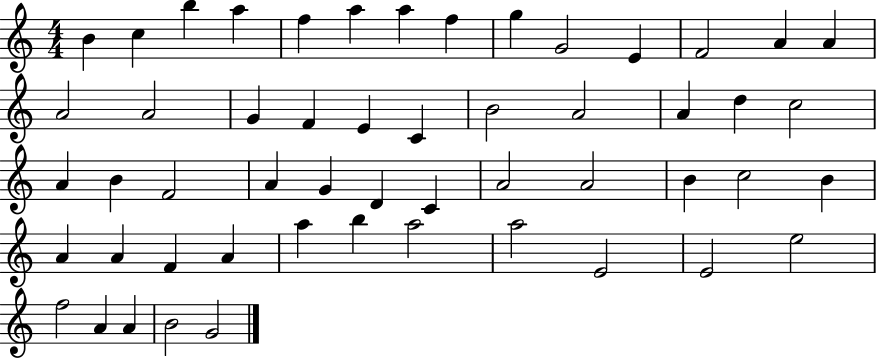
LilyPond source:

{
  \clef treble
  \numericTimeSignature
  \time 4/4
  \key c \major
  b'4 c''4 b''4 a''4 | f''4 a''4 a''4 f''4 | g''4 g'2 e'4 | f'2 a'4 a'4 | \break a'2 a'2 | g'4 f'4 e'4 c'4 | b'2 a'2 | a'4 d''4 c''2 | \break a'4 b'4 f'2 | a'4 g'4 d'4 c'4 | a'2 a'2 | b'4 c''2 b'4 | \break a'4 a'4 f'4 a'4 | a''4 b''4 a''2 | a''2 e'2 | e'2 e''2 | \break f''2 a'4 a'4 | b'2 g'2 | \bar "|."
}